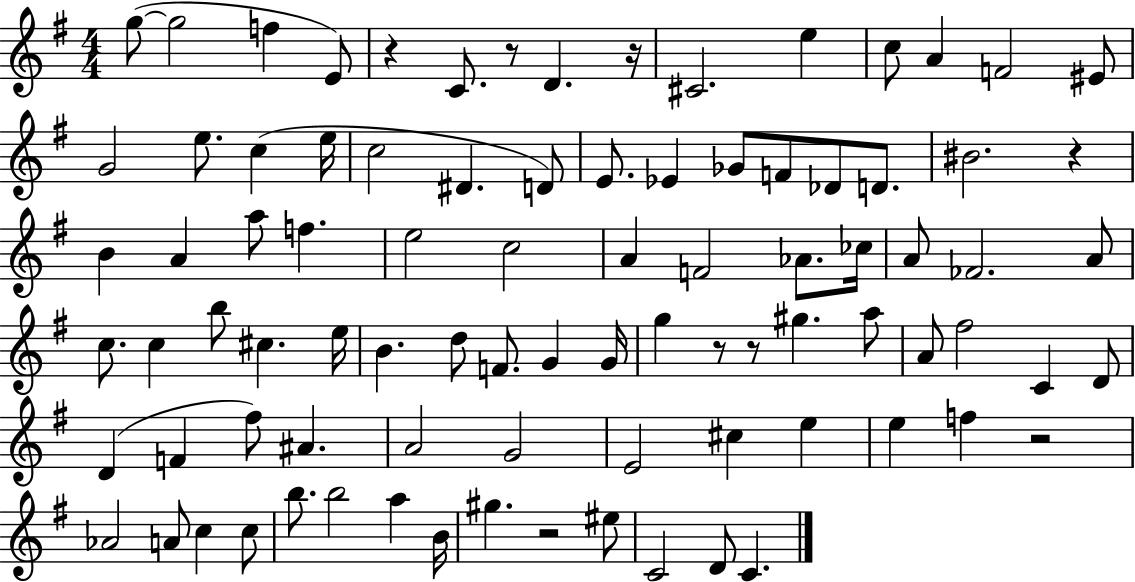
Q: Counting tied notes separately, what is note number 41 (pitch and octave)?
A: C5